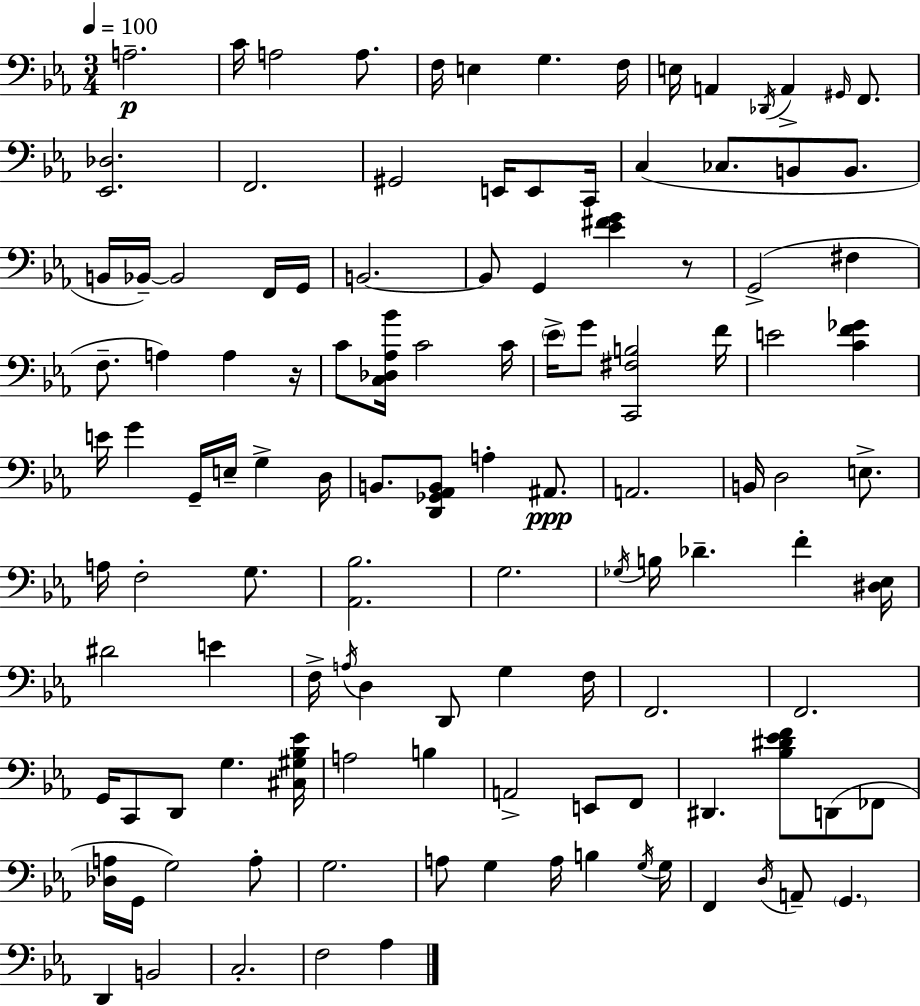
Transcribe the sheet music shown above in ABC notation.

X:1
T:
M:3/4
L:1/8
Q:1/4=100
K:Cm clef=bass
!p!!tenuto!=A,6 | C/2 =A,4 =A,3/2 | F,/2 =E,2 G,3 F,/2 | =E,/2 =A,,2 {/_D,,/2} !accent!=A,,2 {^G,,/2} F,,3/2 |
[E,,_D,]6 | F,,6 | ^G,,4 =E,,/2 =E,, C,,/2 | (C,2 _C,3/2 =B,, =B,,3/2 |
=B,,/2 !tenuto!_B,,/2-) _B,,4 F,,/2 G,,/2 | =B,,6- | =B,, G,,2 [E^FG]2 z | (!accent!G,,4 ^F,2 |
!tenuto!F,3/2 =A,2) =A,2 z/2 | C [C,_D,A,B]/2 C4 C/2 | !accent!E/2 G [C,,^F,=B,]4 =F/2 | =E4 [CF_G]2 |
=E/2 G2 !tenuto!G,,/2 !tenuto!=E,/2 !accent!G,2 D,/2 | =B,,3/2 [D,,_G,,A,,=B,,] .=A,2 !ppp!^A,,3/2 | =A,,6 | =B,,/2 D,4 !accent!=E,3/2 |
=A,/2 .F,4 G,3/2 | [A,,B,]6 | G,6 | {/_G,/2} =B,/2 !tenuto!_D3 .F2 [^D,E,]/2 |
^D4 =E2 | !accent!F,/2 {/=A,/2} D,2 D,, G,2 F,/2 | F,,6 | F,,6 |
G,,/2 C,, D,, G,3 [^C,^G,B,E]/2 | =A,4 =B,2 | !accent!=A,,4 =E,, F,, | ^D,,3 [B,^DEF] (=D,, _F,, |
[_D,=A,]/2 G,,/2 G,4) .=A, | G,6 | =A, G,2 =A,/2 =B,2 {/G,/2} G,/2 | F,,2 {/D,/2} !tenuto!=A,, G,,3 |
D,,2 =B,,4 | .C,6 | F,4 A,2 |]